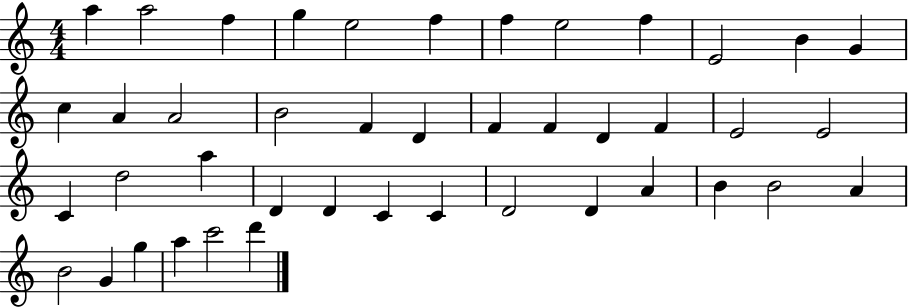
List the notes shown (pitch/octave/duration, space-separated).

A5/q A5/h F5/q G5/q E5/h F5/q F5/q E5/h F5/q E4/h B4/q G4/q C5/q A4/q A4/h B4/h F4/q D4/q F4/q F4/q D4/q F4/q E4/h E4/h C4/q D5/h A5/q D4/q D4/q C4/q C4/q D4/h D4/q A4/q B4/q B4/h A4/q B4/h G4/q G5/q A5/q C6/h D6/q